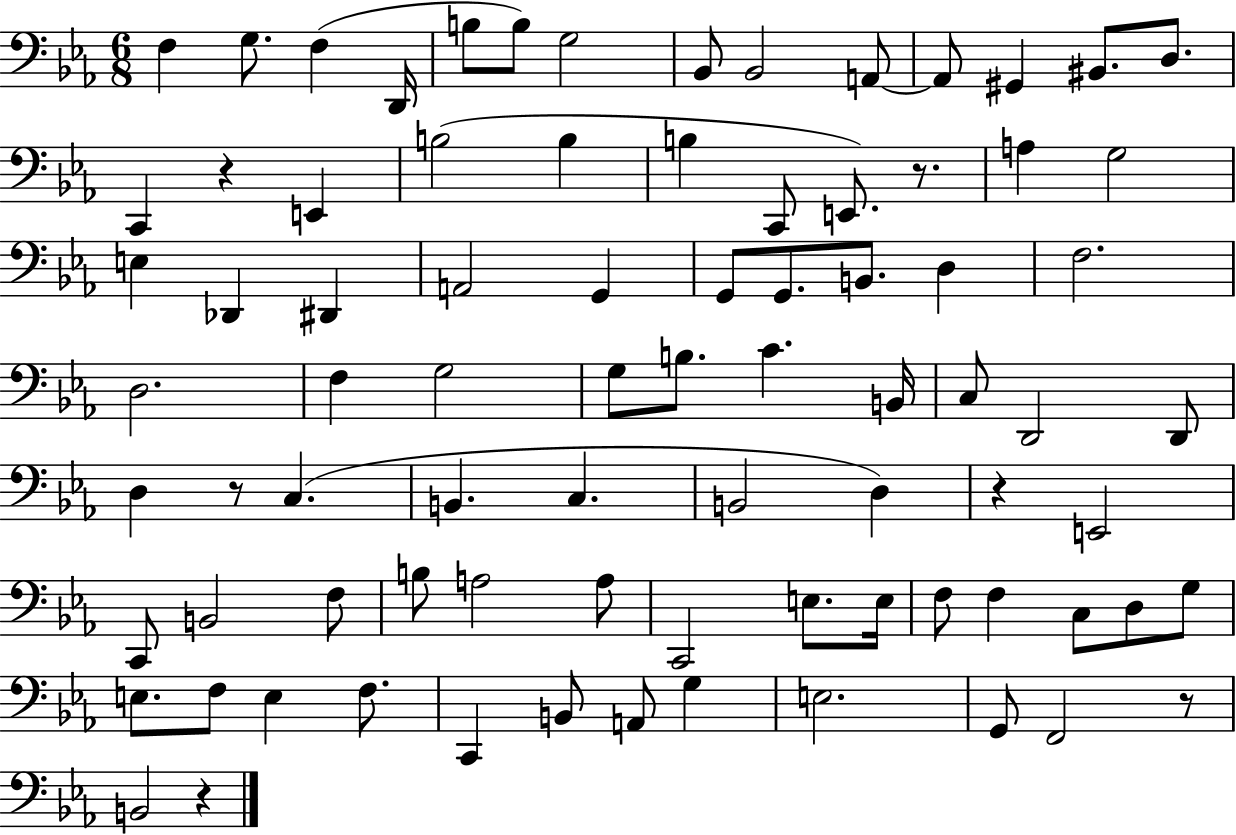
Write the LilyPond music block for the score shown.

{
  \clef bass
  \numericTimeSignature
  \time 6/8
  \key ees \major
  f4 g8. f4( d,16 | b8 b8) g2 | bes,8 bes,2 a,8~ | a,8 gis,4 bis,8. d8. | \break c,4 r4 e,4 | b2( b4 | b4 c,8 e,8.) r8. | a4 g2 | \break e4 des,4 dis,4 | a,2 g,4 | g,8 g,8. b,8. d4 | f2. | \break d2. | f4 g2 | g8 b8. c'4. b,16 | c8 d,2 d,8 | \break d4 r8 c4.( | b,4. c4. | b,2 d4) | r4 e,2 | \break c,8 b,2 f8 | b8 a2 a8 | c,2 e8. e16 | f8 f4 c8 d8 g8 | \break e8. f8 e4 f8. | c,4 b,8 a,8 g4 | e2. | g,8 f,2 r8 | \break b,2 r4 | \bar "|."
}